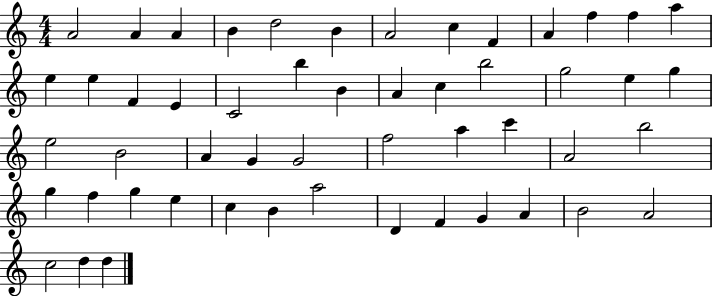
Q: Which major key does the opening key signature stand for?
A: C major